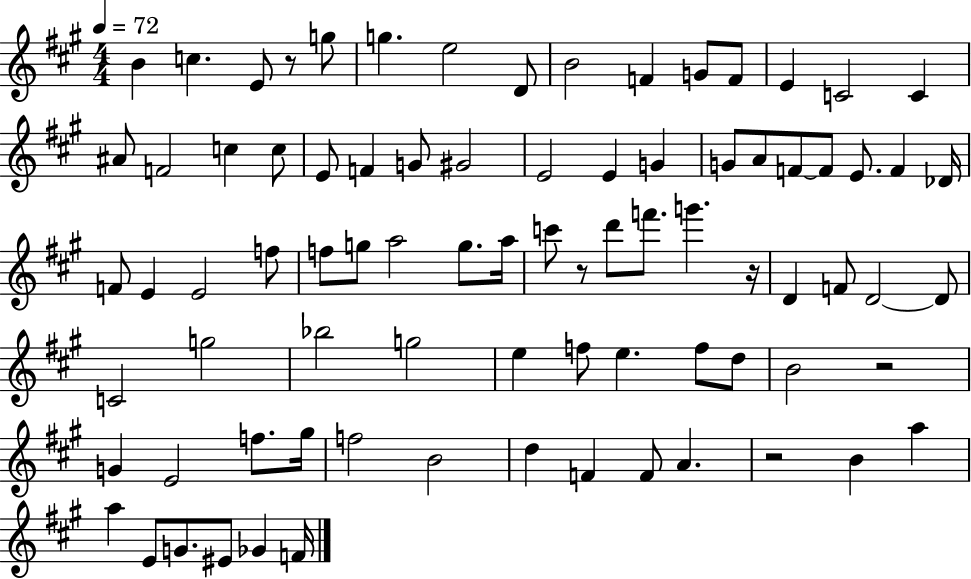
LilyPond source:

{
  \clef treble
  \numericTimeSignature
  \time 4/4
  \key a \major
  \tempo 4 = 72
  b'4 c''4. e'8 r8 g''8 | g''4. e''2 d'8 | b'2 f'4 g'8 f'8 | e'4 c'2 c'4 | \break ais'8 f'2 c''4 c''8 | e'8 f'4 g'8 gis'2 | e'2 e'4 g'4 | g'8 a'8 f'8~ f'8 e'8. f'4 des'16 | \break f'8 e'4 e'2 f''8 | f''8 g''8 a''2 g''8. a''16 | c'''8 r8 d'''8 f'''8. g'''4. r16 | d'4 f'8 d'2~ d'8 | \break c'2 g''2 | bes''2 g''2 | e''4 f''8 e''4. f''8 d''8 | b'2 r2 | \break g'4 e'2 f''8. gis''16 | f''2 b'2 | d''4 f'4 f'8 a'4. | r2 b'4 a''4 | \break a''4 e'8 g'8. eis'8 ges'4 f'16 | \bar "|."
}